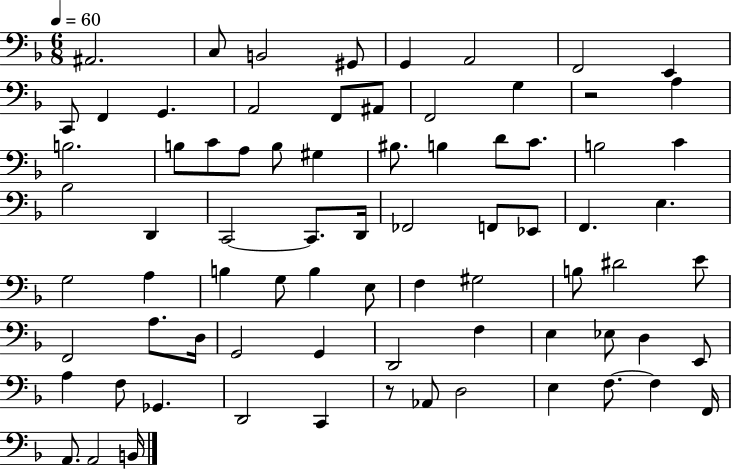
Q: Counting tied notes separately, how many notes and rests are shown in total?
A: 77